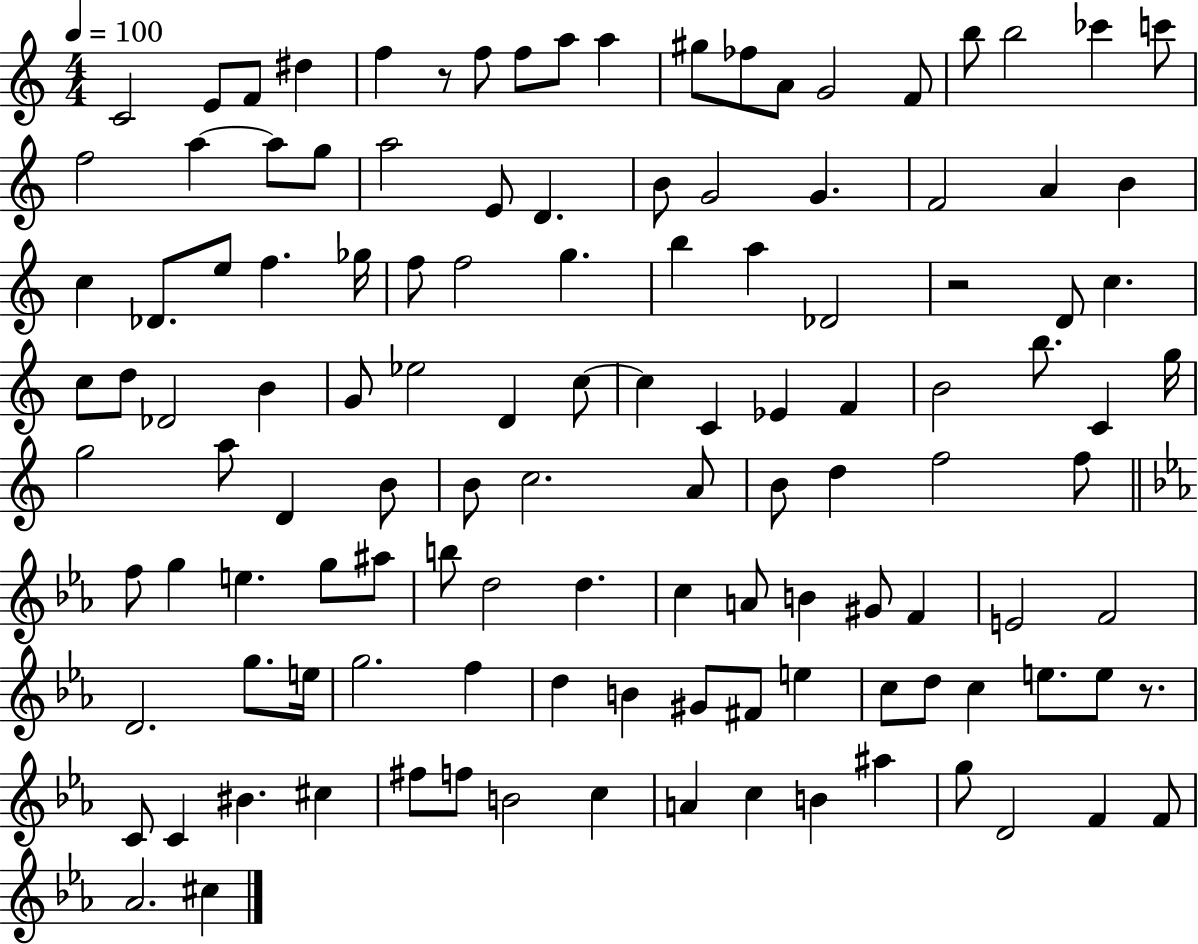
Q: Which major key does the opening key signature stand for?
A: C major